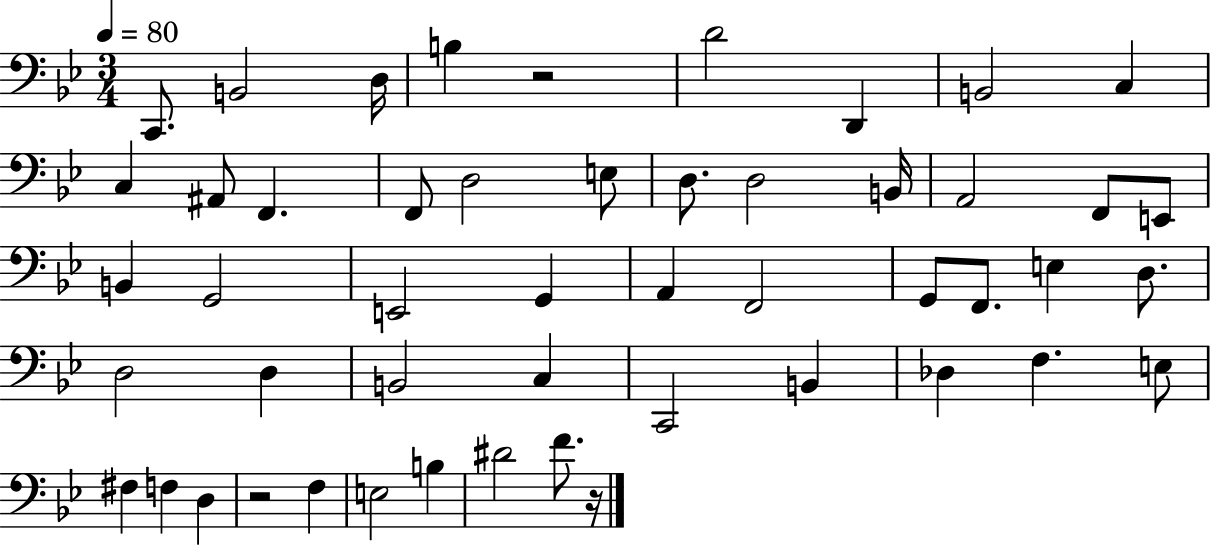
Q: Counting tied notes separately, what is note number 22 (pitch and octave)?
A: G2